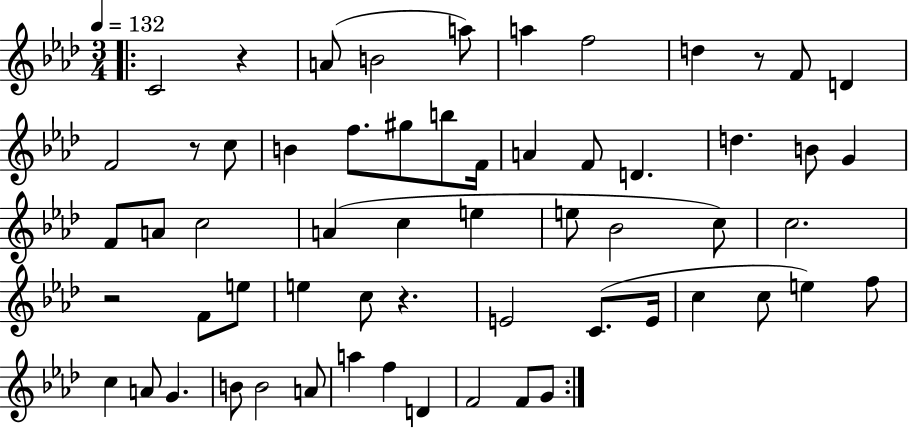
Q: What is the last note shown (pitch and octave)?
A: G4